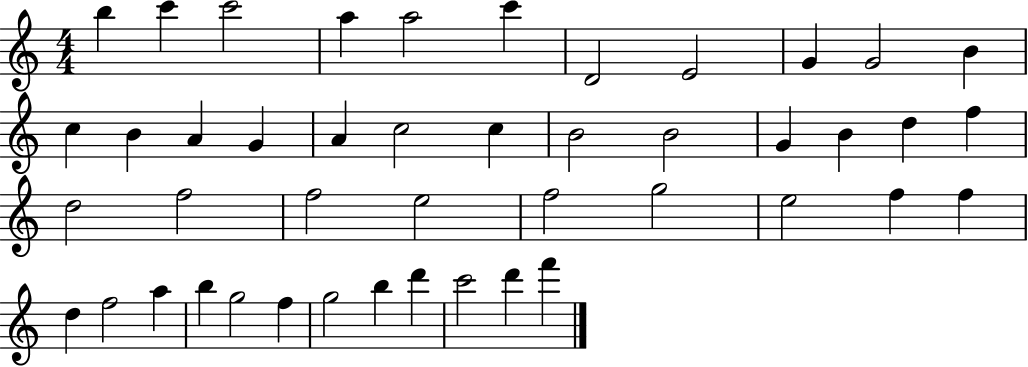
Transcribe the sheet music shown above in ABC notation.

X:1
T:
M:4/4
L:1/8
K:C
b2 c'2 c'4 | a2 a4 c'2 | D4 E4 | G2 G4 B2 |
c2 B2 A2 G2 | A2 c4 c2 | B4 B4 | G2 B2 d2 f2 |
d4 f4 | f4 e4 | f4 g4 | e4 f2 f2 |
d2 f4 a2 | b2 g4 f2 | g4 b2 d'2 | c'4 d'2 f'2 |]